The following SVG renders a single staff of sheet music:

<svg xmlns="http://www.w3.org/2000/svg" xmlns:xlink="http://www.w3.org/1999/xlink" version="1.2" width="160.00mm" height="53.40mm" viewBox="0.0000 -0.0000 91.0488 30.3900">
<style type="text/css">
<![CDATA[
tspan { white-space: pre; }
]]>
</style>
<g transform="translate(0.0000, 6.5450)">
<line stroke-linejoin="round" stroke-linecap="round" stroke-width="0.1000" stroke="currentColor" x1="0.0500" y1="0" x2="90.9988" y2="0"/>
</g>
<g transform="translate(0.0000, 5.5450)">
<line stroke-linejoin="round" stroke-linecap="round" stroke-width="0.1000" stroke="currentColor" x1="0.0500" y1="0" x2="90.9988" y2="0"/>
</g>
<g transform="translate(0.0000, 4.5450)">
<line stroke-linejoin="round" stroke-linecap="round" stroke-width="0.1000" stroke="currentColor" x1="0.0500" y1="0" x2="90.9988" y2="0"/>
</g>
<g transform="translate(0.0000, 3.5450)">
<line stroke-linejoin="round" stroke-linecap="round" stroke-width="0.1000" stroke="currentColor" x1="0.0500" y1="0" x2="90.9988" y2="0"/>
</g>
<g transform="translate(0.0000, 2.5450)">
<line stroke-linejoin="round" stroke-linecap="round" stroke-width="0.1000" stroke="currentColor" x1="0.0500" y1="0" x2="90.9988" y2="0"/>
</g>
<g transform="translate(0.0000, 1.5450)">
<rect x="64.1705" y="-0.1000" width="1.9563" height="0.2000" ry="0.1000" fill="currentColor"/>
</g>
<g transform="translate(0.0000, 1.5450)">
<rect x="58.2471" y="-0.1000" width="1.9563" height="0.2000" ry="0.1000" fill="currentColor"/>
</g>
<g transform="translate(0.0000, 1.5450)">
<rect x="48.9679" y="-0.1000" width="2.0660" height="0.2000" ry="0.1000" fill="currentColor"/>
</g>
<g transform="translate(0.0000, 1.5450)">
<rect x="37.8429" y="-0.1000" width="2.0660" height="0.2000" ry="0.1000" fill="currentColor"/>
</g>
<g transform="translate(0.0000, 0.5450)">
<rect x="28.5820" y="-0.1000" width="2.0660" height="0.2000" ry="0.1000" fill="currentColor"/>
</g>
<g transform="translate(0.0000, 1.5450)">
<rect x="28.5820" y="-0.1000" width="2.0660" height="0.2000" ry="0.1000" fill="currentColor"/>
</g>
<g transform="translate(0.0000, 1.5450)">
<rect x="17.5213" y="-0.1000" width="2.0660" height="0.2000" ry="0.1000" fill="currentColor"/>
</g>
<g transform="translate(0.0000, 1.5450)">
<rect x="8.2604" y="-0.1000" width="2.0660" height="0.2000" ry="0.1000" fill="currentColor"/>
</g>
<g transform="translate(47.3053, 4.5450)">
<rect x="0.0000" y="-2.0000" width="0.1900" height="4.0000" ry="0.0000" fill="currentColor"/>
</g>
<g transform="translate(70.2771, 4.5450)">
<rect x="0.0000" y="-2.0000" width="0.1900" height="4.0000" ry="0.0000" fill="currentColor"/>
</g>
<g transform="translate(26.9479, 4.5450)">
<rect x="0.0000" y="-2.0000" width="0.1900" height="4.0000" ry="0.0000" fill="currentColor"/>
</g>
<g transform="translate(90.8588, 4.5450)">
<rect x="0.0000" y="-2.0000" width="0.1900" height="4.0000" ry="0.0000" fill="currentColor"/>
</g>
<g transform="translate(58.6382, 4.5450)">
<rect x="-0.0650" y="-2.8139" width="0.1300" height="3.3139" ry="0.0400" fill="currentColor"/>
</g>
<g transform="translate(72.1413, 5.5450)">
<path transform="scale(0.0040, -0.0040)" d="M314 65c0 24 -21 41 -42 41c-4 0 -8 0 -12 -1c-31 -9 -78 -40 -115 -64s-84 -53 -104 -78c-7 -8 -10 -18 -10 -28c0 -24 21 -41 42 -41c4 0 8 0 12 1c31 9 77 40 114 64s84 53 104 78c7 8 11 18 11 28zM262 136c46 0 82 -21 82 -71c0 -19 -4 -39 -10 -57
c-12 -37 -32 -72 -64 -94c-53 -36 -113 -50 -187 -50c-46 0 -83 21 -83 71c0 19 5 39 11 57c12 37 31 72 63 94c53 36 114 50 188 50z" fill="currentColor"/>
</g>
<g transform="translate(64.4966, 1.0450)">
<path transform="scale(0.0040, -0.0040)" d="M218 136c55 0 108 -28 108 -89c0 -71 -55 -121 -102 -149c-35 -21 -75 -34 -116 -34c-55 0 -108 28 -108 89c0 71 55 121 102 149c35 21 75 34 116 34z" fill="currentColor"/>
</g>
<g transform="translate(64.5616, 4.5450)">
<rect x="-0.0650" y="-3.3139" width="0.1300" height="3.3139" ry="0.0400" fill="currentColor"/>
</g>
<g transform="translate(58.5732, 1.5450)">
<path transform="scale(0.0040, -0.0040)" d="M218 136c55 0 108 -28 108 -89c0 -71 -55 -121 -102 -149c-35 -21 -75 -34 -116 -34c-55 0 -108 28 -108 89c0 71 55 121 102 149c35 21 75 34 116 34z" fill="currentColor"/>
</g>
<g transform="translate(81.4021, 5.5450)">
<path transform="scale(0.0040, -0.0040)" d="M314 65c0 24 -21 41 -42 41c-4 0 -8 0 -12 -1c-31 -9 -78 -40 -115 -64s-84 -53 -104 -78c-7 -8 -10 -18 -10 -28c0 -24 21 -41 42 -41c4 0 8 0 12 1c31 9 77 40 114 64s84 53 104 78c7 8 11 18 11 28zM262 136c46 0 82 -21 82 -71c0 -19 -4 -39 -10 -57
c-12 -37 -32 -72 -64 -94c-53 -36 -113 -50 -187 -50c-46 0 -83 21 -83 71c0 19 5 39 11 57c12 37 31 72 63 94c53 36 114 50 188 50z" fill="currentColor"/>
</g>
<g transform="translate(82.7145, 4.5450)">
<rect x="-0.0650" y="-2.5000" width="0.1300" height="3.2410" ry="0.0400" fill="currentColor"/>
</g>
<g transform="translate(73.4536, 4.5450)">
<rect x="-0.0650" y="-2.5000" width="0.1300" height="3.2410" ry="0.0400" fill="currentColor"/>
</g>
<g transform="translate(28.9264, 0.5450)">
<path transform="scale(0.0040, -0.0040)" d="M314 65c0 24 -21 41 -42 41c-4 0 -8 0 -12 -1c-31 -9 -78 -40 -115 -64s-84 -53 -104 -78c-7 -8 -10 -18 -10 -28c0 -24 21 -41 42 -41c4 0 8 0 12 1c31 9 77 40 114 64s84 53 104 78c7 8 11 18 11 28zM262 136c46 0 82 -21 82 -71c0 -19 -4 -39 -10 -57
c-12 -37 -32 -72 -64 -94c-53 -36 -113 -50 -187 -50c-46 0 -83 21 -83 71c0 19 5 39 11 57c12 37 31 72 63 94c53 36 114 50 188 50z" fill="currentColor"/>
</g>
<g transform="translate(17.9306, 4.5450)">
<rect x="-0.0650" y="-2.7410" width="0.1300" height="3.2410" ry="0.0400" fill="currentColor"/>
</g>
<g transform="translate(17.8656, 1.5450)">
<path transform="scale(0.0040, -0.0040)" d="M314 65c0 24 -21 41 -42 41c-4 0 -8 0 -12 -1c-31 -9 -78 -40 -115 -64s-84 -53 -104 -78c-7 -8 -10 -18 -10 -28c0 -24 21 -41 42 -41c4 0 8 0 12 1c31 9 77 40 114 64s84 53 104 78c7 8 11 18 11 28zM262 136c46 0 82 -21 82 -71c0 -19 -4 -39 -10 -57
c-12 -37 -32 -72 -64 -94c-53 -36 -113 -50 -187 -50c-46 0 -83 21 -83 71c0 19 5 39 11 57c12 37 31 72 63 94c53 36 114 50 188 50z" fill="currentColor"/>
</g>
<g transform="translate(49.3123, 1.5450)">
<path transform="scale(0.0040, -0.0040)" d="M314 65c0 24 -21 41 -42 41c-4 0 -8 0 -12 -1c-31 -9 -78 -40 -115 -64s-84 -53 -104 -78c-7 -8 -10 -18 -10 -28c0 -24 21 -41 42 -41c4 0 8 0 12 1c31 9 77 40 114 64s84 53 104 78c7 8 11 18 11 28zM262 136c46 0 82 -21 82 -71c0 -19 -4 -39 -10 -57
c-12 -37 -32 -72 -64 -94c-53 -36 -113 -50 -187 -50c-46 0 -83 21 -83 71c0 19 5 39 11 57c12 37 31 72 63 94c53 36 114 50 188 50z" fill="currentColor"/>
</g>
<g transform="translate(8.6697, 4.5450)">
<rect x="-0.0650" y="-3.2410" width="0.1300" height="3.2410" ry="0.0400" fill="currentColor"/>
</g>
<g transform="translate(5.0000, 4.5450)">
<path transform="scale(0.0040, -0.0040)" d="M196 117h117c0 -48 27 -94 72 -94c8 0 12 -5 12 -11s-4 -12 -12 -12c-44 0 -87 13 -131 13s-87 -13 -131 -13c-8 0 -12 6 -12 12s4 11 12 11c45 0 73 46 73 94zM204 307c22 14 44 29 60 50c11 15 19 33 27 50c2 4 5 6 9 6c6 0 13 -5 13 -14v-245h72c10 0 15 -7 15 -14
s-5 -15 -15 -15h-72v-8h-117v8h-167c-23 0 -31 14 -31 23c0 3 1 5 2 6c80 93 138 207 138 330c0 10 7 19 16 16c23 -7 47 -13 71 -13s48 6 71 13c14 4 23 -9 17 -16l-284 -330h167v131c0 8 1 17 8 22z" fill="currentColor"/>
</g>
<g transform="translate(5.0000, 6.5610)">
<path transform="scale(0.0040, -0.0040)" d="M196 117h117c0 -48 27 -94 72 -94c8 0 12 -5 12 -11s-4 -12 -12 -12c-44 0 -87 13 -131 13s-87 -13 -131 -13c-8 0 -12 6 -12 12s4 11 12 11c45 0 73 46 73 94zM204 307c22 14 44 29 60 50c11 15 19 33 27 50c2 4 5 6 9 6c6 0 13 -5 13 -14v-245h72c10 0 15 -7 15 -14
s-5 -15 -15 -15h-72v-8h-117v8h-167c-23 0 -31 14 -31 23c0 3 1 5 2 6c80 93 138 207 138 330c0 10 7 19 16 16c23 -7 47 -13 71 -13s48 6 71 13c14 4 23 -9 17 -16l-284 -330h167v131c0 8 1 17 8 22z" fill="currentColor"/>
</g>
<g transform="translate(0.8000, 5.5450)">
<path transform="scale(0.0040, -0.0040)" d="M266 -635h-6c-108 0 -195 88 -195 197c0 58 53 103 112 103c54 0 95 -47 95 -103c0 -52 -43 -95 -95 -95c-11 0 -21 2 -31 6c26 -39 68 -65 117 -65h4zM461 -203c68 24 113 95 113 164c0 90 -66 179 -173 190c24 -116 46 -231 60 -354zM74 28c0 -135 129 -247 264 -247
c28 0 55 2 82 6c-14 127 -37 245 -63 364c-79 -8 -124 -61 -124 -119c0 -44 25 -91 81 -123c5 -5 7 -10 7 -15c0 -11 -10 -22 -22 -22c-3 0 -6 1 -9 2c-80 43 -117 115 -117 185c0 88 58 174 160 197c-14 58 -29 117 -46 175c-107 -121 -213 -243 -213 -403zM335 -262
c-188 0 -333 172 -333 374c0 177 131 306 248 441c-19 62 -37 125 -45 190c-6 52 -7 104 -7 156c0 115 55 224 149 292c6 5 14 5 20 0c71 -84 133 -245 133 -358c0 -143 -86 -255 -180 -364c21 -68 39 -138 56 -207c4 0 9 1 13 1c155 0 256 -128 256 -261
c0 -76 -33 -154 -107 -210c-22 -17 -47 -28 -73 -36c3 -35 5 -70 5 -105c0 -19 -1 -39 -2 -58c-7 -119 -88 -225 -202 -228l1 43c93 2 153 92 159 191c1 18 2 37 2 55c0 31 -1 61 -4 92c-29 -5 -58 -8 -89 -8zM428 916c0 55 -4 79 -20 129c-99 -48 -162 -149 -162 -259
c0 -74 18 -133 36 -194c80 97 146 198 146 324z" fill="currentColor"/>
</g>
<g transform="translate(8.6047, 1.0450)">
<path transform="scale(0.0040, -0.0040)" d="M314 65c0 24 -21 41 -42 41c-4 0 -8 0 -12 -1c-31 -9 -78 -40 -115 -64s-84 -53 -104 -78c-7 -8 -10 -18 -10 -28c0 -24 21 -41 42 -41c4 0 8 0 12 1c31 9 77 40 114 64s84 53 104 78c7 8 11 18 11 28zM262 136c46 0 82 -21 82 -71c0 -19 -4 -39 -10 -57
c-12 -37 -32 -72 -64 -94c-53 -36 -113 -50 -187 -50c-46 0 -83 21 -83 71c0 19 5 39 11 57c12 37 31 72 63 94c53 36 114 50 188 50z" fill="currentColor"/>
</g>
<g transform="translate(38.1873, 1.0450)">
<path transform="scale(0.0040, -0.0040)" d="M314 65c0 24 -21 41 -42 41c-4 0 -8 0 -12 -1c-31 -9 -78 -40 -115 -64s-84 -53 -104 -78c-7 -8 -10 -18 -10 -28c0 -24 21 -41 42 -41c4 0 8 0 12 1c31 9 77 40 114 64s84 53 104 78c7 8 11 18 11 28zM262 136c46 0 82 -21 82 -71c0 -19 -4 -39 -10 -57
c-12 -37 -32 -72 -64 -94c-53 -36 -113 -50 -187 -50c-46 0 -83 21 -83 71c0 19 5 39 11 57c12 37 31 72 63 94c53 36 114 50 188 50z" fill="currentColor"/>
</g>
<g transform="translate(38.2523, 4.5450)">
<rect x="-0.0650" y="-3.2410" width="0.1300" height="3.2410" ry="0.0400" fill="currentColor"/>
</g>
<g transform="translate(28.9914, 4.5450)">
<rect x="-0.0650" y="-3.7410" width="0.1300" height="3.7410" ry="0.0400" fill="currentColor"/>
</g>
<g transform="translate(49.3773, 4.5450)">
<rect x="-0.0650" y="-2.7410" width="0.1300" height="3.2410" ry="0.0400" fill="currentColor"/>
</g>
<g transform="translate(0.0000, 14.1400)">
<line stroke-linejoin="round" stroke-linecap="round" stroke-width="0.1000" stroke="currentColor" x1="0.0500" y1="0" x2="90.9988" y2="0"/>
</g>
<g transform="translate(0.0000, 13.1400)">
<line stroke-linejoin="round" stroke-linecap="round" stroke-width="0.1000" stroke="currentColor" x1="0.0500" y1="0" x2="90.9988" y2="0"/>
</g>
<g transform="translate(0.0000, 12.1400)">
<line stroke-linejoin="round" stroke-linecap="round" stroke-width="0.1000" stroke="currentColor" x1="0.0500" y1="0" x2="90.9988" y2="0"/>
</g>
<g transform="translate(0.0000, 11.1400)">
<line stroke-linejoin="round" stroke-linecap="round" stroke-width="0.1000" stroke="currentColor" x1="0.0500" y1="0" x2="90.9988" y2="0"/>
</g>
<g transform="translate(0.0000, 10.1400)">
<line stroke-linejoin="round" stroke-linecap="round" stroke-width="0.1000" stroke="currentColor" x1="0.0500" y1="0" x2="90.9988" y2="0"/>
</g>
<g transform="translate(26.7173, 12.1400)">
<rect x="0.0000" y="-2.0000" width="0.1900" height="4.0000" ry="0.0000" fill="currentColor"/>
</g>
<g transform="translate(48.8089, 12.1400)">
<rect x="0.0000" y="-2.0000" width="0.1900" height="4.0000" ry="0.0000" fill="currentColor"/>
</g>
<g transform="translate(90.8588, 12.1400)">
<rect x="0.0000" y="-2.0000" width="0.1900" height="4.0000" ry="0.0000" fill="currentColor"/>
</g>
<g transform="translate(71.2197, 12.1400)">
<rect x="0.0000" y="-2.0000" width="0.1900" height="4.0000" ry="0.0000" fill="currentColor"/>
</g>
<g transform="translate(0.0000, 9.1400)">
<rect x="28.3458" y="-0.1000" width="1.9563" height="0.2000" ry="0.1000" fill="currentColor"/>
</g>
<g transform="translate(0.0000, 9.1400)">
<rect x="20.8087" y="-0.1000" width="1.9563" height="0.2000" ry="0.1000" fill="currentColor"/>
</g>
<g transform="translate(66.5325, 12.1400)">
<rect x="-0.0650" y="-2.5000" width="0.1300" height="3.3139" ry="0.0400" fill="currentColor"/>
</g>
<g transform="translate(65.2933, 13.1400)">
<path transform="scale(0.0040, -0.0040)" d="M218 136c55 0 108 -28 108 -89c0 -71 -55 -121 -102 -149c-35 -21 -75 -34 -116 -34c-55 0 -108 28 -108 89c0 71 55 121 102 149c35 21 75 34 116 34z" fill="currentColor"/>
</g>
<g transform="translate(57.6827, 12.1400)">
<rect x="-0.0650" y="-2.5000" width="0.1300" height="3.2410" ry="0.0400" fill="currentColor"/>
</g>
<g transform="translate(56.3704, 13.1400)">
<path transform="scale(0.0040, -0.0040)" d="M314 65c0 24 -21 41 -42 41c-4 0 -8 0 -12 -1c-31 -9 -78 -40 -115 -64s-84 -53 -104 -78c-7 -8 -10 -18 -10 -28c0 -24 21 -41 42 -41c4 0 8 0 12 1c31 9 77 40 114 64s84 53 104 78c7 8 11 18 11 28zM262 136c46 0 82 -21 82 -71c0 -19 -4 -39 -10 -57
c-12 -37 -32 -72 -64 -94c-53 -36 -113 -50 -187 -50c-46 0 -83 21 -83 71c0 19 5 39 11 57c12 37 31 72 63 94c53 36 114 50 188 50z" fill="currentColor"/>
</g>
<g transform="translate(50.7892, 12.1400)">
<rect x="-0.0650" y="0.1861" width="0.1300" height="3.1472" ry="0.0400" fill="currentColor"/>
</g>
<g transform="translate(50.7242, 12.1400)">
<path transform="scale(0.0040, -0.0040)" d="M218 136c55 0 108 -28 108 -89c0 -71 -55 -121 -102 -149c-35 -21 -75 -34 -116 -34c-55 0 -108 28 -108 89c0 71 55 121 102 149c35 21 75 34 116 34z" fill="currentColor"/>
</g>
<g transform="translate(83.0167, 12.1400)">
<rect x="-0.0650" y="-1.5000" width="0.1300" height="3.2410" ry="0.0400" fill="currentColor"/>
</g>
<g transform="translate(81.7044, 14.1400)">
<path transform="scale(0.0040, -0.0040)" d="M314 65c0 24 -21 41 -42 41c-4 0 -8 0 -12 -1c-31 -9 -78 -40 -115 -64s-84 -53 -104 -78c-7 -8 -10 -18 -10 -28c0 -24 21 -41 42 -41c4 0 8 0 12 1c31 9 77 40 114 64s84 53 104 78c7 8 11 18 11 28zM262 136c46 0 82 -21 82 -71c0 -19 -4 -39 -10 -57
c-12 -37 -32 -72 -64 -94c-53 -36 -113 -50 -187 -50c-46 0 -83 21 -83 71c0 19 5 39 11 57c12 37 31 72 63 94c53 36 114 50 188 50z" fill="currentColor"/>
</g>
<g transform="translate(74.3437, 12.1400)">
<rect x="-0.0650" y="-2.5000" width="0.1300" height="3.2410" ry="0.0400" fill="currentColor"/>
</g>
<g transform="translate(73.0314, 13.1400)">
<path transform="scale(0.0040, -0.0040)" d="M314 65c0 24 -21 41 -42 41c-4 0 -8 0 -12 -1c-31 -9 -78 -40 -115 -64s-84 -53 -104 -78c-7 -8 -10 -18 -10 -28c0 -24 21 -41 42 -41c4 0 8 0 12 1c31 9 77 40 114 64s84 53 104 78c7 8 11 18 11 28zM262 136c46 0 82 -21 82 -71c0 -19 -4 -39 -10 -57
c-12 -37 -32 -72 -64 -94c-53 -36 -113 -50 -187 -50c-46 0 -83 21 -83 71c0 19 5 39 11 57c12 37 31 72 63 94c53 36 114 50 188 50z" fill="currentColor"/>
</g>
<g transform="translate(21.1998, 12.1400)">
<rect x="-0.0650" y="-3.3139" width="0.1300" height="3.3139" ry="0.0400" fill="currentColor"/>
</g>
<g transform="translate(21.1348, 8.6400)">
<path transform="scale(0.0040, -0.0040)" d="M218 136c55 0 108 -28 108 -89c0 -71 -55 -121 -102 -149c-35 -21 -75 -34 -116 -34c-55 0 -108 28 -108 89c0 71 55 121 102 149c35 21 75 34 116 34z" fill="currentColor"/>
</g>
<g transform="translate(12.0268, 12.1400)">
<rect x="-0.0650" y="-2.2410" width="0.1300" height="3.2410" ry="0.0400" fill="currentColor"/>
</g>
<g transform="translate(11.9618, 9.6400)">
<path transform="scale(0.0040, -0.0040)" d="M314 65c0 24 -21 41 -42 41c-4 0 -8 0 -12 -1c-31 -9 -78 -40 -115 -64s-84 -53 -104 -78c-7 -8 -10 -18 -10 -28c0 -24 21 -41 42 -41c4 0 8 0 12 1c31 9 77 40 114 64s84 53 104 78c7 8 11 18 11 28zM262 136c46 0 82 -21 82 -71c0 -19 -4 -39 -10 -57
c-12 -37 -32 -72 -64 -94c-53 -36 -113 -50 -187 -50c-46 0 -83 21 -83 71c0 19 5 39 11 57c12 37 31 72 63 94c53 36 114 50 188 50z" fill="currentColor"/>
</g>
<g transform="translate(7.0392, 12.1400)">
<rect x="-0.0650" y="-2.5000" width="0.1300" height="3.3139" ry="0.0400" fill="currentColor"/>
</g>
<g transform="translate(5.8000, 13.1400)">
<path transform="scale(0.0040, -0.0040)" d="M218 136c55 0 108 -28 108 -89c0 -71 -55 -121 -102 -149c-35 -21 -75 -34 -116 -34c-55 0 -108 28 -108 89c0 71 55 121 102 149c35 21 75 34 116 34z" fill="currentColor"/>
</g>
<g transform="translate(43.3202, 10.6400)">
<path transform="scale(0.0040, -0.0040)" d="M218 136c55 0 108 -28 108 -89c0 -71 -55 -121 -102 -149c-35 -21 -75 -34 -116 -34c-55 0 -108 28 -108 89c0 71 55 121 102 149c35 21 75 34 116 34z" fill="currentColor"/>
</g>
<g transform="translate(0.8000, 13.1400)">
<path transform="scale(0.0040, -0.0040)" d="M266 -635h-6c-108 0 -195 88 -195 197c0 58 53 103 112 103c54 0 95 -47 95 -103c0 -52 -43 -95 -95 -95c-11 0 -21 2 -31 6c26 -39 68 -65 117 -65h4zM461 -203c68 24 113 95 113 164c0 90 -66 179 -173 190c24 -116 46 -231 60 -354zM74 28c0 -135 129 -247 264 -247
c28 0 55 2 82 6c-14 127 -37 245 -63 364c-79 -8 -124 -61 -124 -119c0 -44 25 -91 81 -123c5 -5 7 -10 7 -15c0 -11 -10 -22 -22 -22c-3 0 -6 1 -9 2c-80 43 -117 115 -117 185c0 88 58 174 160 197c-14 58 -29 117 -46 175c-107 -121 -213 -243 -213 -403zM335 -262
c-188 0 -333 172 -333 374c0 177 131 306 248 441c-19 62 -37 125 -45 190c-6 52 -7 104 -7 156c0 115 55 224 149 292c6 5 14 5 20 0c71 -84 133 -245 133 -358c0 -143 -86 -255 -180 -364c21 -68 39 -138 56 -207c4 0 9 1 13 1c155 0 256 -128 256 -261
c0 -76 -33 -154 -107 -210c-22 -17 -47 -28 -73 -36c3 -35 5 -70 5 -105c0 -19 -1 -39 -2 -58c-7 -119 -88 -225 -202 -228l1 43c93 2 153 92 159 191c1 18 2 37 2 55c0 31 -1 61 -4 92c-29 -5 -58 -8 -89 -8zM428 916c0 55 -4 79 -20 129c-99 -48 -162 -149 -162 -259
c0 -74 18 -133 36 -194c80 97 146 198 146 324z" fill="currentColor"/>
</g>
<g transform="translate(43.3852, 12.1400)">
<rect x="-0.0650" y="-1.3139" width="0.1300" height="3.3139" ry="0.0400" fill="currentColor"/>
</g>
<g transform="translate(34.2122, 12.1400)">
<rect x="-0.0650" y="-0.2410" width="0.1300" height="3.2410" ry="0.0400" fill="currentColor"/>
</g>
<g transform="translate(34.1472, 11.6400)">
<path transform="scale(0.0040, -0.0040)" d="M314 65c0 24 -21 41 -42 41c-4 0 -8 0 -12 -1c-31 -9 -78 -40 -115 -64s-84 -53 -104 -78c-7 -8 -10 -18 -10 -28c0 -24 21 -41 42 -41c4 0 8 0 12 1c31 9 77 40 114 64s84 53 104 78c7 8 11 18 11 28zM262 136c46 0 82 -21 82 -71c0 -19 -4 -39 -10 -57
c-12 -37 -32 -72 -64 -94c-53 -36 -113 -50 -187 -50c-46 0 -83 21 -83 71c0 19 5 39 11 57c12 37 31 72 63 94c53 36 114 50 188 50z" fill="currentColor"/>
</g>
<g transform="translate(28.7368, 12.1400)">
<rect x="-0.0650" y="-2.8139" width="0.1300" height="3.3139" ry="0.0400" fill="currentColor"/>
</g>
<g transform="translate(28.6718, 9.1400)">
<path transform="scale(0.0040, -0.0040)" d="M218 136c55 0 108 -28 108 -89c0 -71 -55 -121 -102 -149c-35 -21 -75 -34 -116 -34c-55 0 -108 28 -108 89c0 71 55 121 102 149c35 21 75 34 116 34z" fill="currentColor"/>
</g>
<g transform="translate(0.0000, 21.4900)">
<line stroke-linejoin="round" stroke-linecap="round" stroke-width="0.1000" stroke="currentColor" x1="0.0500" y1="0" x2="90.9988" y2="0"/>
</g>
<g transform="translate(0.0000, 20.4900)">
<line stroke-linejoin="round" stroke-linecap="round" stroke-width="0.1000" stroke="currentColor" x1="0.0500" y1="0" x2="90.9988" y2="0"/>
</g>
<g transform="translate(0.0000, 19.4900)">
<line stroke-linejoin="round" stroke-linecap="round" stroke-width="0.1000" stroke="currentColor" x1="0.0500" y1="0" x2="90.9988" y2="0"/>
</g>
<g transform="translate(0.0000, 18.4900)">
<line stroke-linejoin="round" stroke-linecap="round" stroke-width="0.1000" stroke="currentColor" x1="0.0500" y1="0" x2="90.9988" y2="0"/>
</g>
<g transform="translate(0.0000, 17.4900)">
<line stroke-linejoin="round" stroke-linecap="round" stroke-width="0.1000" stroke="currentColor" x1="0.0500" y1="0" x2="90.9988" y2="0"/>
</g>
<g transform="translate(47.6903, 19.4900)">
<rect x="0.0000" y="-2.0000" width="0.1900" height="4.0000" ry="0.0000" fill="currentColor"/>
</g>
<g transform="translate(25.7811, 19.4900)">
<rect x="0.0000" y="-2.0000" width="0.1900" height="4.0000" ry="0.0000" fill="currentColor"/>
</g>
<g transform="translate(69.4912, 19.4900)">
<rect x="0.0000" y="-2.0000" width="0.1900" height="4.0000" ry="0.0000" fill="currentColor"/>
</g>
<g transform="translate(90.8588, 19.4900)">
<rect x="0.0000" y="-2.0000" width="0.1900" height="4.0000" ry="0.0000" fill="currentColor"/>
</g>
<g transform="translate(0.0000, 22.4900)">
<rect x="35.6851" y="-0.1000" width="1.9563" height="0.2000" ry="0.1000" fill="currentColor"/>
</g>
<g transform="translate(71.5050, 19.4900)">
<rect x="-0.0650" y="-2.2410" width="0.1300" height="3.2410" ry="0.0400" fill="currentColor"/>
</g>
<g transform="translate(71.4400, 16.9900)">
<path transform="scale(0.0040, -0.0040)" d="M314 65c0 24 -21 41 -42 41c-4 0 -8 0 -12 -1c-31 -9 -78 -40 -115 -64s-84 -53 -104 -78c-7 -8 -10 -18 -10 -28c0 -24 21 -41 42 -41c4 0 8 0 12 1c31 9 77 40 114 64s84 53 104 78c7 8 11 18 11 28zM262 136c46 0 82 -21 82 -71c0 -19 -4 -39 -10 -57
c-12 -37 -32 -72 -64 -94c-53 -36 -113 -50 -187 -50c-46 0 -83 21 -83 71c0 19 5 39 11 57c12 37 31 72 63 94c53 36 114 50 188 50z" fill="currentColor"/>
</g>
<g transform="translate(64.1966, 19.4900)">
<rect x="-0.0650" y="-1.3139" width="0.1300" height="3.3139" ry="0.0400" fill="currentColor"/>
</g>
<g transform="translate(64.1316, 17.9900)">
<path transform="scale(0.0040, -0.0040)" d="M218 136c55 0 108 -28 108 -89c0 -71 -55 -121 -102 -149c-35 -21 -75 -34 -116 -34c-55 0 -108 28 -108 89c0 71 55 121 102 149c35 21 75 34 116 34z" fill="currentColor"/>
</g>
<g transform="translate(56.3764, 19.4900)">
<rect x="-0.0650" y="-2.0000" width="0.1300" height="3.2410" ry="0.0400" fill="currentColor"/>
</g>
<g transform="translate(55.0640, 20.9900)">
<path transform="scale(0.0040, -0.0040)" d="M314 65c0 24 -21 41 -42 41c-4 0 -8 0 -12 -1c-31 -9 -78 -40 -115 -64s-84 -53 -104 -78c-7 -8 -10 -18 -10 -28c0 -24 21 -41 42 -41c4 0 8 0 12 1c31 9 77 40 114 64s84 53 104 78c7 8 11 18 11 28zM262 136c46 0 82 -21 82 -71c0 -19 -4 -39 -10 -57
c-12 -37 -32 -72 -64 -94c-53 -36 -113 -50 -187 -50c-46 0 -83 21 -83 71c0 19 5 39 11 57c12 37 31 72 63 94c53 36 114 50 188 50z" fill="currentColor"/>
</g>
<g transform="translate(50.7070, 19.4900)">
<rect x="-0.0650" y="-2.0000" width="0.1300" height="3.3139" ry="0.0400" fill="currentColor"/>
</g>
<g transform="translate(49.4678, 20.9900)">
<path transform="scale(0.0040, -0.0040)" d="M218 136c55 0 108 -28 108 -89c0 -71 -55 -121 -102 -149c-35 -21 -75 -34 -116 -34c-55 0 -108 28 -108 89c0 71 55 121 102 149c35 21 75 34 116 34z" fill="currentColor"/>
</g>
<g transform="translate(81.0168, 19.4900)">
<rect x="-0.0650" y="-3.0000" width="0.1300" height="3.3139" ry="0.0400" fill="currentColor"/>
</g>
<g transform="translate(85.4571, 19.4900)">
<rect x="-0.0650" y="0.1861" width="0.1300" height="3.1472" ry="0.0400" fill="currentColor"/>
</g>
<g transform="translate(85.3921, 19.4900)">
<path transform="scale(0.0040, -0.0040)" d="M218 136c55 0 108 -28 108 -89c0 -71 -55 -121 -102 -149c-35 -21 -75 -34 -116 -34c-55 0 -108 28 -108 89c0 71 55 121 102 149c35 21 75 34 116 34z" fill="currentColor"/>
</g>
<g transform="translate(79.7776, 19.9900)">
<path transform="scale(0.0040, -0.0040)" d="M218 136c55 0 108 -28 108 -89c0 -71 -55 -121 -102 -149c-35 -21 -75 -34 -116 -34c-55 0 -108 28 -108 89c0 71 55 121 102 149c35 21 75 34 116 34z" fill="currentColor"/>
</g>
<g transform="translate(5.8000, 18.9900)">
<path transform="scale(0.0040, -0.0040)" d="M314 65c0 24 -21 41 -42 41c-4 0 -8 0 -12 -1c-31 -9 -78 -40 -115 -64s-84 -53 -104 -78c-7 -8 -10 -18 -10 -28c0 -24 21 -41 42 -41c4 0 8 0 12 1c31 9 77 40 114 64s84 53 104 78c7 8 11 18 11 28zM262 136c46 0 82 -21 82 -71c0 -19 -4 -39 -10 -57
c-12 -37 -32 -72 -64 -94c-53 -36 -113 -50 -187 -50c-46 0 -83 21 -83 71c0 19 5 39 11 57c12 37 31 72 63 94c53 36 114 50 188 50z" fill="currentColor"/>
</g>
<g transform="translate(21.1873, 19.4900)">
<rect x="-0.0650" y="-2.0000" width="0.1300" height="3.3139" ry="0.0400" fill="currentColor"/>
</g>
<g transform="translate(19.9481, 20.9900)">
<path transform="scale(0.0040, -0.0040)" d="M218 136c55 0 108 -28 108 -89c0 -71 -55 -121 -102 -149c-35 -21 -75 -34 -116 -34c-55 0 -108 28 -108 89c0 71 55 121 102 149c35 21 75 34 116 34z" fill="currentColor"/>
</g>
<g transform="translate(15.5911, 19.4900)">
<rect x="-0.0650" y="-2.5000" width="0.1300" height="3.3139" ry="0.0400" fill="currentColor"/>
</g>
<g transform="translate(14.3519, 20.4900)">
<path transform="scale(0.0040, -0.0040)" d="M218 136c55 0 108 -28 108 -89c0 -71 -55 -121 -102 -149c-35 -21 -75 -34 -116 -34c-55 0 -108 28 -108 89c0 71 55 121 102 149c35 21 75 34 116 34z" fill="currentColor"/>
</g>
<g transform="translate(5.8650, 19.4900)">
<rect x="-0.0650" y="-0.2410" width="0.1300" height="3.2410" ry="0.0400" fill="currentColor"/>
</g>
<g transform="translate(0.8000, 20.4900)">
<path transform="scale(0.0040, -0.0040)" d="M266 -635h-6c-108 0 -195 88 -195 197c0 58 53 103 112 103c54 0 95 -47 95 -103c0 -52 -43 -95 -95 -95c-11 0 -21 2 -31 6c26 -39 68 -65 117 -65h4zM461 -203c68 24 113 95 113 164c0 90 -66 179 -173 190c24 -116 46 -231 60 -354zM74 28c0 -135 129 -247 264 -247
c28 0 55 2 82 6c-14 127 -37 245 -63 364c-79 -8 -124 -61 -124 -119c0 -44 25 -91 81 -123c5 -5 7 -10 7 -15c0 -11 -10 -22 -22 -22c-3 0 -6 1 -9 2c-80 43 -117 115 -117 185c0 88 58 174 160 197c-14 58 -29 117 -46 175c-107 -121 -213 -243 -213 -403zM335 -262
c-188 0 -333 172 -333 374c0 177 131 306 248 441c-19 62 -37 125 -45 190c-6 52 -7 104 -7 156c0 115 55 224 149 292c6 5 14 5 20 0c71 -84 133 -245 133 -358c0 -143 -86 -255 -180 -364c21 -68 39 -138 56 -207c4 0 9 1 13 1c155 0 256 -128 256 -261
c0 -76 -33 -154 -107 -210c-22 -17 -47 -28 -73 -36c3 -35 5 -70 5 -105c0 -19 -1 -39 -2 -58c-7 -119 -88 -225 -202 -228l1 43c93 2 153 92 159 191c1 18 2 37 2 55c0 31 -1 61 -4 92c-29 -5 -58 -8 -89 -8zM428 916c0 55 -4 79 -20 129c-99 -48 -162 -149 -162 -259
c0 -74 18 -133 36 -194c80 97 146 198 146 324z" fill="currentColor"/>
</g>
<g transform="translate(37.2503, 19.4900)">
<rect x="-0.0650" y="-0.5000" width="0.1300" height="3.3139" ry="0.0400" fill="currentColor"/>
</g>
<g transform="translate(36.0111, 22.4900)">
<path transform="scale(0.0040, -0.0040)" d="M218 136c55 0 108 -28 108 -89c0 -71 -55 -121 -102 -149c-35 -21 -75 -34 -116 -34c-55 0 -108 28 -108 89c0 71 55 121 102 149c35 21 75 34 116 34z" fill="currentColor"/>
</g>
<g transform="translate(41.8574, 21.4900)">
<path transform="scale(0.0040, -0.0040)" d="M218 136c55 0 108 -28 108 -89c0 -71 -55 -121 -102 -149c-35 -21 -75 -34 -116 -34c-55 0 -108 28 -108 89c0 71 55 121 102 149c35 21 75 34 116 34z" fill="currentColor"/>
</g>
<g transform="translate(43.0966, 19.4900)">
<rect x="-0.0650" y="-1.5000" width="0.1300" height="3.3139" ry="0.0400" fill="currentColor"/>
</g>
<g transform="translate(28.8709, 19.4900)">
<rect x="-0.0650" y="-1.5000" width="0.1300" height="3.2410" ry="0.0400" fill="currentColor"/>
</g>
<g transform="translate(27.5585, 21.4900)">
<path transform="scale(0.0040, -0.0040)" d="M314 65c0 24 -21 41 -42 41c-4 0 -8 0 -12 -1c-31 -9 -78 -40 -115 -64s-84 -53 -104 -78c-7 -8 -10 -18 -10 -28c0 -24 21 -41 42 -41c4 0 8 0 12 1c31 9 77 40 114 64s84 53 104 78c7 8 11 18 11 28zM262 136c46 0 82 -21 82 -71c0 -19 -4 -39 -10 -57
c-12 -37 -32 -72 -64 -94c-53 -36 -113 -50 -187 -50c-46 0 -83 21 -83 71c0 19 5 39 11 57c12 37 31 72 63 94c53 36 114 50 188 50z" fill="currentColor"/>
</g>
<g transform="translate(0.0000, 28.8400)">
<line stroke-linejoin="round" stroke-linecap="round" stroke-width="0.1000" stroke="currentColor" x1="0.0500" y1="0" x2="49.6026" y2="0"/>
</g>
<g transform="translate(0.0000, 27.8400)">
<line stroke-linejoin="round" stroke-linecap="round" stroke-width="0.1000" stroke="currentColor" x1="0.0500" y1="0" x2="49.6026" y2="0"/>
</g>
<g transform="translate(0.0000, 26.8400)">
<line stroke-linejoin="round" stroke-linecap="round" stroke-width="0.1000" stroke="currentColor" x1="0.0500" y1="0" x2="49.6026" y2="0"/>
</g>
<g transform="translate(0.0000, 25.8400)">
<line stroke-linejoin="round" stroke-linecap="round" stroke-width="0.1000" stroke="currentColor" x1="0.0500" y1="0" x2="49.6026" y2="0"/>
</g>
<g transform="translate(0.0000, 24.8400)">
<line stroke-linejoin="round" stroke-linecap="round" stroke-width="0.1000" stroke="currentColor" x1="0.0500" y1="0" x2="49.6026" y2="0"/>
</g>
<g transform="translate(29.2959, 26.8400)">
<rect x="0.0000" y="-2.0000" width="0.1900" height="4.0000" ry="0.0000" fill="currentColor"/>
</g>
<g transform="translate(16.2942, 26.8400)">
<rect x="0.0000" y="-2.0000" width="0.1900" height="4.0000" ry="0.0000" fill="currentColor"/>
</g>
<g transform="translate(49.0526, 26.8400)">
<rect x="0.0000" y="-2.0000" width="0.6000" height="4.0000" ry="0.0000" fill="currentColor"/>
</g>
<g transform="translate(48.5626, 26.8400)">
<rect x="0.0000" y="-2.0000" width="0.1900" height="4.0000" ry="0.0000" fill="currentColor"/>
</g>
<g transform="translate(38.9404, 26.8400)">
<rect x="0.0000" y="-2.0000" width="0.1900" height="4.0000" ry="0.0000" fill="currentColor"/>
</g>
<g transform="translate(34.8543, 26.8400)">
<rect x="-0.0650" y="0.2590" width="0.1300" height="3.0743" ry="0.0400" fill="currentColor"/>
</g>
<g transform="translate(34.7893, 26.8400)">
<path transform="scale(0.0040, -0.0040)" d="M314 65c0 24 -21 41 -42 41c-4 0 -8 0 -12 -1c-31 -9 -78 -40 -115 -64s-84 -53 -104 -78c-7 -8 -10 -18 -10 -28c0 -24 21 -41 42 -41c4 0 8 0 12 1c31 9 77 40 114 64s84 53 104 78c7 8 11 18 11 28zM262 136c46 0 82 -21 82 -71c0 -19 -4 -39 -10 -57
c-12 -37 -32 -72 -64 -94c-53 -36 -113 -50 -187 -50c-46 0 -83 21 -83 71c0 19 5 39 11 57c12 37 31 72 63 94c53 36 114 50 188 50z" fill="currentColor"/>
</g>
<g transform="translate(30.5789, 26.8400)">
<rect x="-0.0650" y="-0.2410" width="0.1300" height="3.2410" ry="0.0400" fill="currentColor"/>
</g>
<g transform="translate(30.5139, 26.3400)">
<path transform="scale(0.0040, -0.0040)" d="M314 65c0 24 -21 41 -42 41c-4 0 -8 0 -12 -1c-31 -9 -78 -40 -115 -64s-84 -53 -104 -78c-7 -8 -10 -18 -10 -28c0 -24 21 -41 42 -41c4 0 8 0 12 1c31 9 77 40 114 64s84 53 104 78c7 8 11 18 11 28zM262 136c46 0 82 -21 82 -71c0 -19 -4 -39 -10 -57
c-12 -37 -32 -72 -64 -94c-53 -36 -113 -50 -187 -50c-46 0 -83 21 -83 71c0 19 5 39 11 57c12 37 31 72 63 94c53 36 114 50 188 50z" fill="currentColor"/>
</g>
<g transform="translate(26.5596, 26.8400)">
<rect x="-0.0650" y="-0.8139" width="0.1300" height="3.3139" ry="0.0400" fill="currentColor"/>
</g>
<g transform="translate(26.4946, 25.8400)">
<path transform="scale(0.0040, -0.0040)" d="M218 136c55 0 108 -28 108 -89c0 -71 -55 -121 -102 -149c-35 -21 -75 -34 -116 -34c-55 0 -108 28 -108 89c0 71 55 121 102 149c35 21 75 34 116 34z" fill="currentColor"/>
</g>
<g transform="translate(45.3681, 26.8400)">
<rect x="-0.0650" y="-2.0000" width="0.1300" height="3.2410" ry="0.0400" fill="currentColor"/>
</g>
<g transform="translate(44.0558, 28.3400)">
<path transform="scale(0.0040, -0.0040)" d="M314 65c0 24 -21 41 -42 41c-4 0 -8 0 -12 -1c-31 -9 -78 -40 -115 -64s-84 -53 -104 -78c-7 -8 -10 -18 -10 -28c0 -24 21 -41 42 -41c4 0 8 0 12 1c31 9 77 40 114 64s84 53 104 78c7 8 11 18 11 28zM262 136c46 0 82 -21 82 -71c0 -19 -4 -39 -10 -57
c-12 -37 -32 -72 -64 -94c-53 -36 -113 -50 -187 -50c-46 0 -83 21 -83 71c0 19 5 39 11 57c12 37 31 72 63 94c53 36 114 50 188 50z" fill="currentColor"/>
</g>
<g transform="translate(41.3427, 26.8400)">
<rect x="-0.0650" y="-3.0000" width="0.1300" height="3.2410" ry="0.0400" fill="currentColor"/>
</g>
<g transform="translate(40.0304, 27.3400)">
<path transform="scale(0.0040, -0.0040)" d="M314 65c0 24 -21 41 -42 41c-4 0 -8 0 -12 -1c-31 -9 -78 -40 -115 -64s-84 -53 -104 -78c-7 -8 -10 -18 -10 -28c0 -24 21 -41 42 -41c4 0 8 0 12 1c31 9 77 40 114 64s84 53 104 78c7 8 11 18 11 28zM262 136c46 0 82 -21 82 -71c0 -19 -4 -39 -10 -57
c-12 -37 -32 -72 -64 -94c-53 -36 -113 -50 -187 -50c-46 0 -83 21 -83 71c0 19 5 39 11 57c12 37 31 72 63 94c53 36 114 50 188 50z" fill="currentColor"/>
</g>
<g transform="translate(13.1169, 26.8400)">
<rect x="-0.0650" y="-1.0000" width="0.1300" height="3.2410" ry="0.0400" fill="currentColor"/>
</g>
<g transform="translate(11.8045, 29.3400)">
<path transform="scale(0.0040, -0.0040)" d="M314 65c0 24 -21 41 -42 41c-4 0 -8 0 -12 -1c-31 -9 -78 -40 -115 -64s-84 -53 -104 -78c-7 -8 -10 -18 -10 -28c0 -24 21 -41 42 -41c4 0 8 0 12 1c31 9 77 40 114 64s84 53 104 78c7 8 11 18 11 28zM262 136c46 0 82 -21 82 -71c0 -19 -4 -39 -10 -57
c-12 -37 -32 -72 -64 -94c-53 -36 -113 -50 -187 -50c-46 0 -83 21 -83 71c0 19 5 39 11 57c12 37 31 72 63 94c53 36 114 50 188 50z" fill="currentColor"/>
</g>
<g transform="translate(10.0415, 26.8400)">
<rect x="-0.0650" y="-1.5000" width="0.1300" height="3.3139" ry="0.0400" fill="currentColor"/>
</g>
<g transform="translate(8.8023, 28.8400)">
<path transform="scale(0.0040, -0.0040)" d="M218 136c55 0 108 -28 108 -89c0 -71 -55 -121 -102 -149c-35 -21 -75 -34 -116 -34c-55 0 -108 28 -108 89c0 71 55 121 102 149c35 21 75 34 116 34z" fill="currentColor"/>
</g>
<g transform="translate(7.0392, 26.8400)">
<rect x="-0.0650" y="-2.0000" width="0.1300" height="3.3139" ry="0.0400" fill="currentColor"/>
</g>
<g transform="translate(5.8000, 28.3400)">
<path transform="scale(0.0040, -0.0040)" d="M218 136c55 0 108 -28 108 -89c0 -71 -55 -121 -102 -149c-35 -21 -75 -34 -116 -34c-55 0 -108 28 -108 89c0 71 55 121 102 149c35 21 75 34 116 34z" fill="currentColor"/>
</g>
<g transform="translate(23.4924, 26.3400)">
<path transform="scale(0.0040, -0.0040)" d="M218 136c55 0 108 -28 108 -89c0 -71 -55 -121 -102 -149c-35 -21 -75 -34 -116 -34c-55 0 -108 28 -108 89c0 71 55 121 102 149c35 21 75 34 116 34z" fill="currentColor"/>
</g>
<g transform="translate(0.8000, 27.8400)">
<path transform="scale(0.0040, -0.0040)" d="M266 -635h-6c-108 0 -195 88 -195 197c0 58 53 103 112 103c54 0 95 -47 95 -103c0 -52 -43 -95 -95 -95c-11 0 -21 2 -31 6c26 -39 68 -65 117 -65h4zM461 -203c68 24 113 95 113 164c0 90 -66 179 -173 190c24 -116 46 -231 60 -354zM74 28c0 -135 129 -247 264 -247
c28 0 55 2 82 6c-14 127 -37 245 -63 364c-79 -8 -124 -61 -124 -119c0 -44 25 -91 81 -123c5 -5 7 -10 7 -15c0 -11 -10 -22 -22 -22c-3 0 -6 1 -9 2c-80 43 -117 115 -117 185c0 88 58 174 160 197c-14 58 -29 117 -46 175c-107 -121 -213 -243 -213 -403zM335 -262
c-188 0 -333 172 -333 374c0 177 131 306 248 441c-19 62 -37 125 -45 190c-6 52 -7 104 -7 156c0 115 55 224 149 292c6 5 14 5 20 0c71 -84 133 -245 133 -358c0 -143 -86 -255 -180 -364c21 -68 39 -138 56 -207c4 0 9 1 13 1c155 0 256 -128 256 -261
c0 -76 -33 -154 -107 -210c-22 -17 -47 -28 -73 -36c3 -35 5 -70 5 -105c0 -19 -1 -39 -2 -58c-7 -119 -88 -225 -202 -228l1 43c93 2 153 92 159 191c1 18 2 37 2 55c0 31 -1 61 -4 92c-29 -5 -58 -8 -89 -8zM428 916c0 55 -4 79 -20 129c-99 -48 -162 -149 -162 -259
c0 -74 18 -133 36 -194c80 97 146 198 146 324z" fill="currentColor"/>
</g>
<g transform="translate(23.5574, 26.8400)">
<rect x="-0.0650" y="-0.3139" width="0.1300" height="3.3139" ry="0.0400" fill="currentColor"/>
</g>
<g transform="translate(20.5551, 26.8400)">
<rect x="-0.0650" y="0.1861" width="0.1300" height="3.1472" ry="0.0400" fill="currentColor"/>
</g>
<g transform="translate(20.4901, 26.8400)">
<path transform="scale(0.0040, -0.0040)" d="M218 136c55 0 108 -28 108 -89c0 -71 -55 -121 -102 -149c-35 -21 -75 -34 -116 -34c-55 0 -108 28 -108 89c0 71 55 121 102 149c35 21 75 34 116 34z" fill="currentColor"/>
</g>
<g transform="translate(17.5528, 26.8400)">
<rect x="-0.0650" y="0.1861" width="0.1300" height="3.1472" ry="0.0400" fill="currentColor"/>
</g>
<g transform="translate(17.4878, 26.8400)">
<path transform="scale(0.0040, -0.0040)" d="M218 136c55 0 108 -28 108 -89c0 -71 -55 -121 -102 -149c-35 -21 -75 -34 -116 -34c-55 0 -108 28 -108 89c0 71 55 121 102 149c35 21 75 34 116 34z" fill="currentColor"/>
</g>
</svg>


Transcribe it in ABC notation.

X:1
T:
M:4/4
L:1/8
K:C
b4 a4 | c'4 b4 | a4 a2 b2 | G4 G4 |
G2 g4 b2 | a2 c4 e2 | B2 G4 G2 | G4 E4 |
c4 G2 F2 | E4 C2 E2 | F2 F4 e2 | g4 A2 B2 |
F2 E2 D4 | B2 B2 c2 d2 | c4 B4 | A4 F4 |]